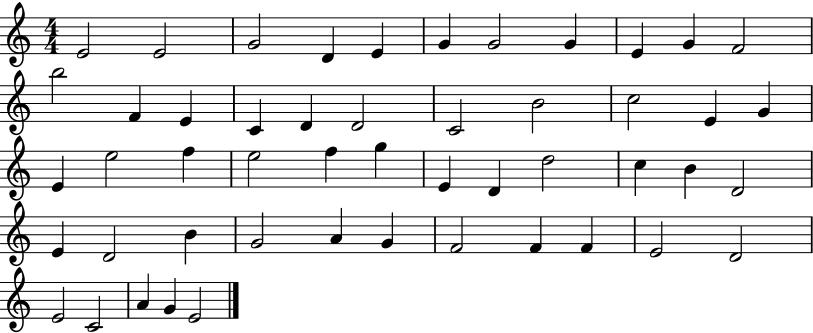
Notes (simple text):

E4/h E4/h G4/h D4/q E4/q G4/q G4/h G4/q E4/q G4/q F4/h B5/h F4/q E4/q C4/q D4/q D4/h C4/h B4/h C5/h E4/q G4/q E4/q E5/h F5/q E5/h F5/q G5/q E4/q D4/q D5/h C5/q B4/q D4/h E4/q D4/h B4/q G4/h A4/q G4/q F4/h F4/q F4/q E4/h D4/h E4/h C4/h A4/q G4/q E4/h